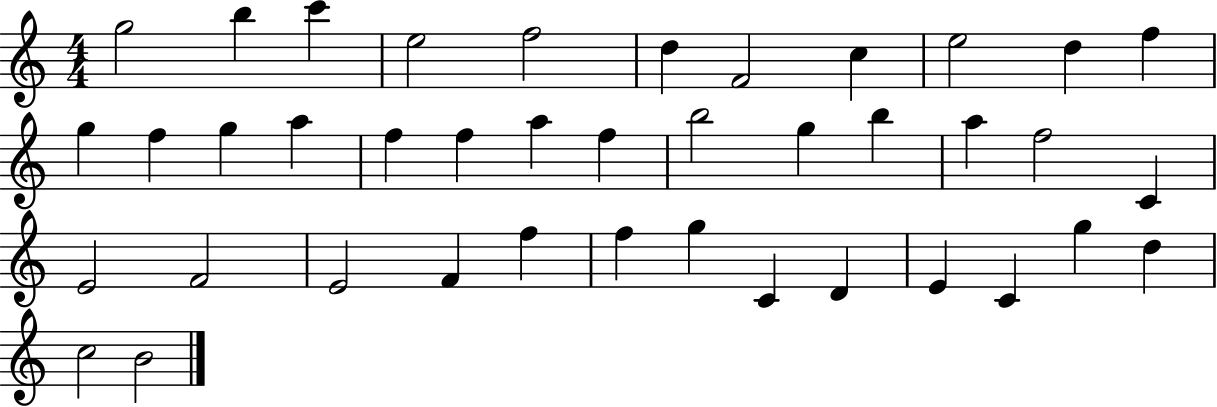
{
  \clef treble
  \numericTimeSignature
  \time 4/4
  \key c \major
  g''2 b''4 c'''4 | e''2 f''2 | d''4 f'2 c''4 | e''2 d''4 f''4 | \break g''4 f''4 g''4 a''4 | f''4 f''4 a''4 f''4 | b''2 g''4 b''4 | a''4 f''2 c'4 | \break e'2 f'2 | e'2 f'4 f''4 | f''4 g''4 c'4 d'4 | e'4 c'4 g''4 d''4 | \break c''2 b'2 | \bar "|."
}